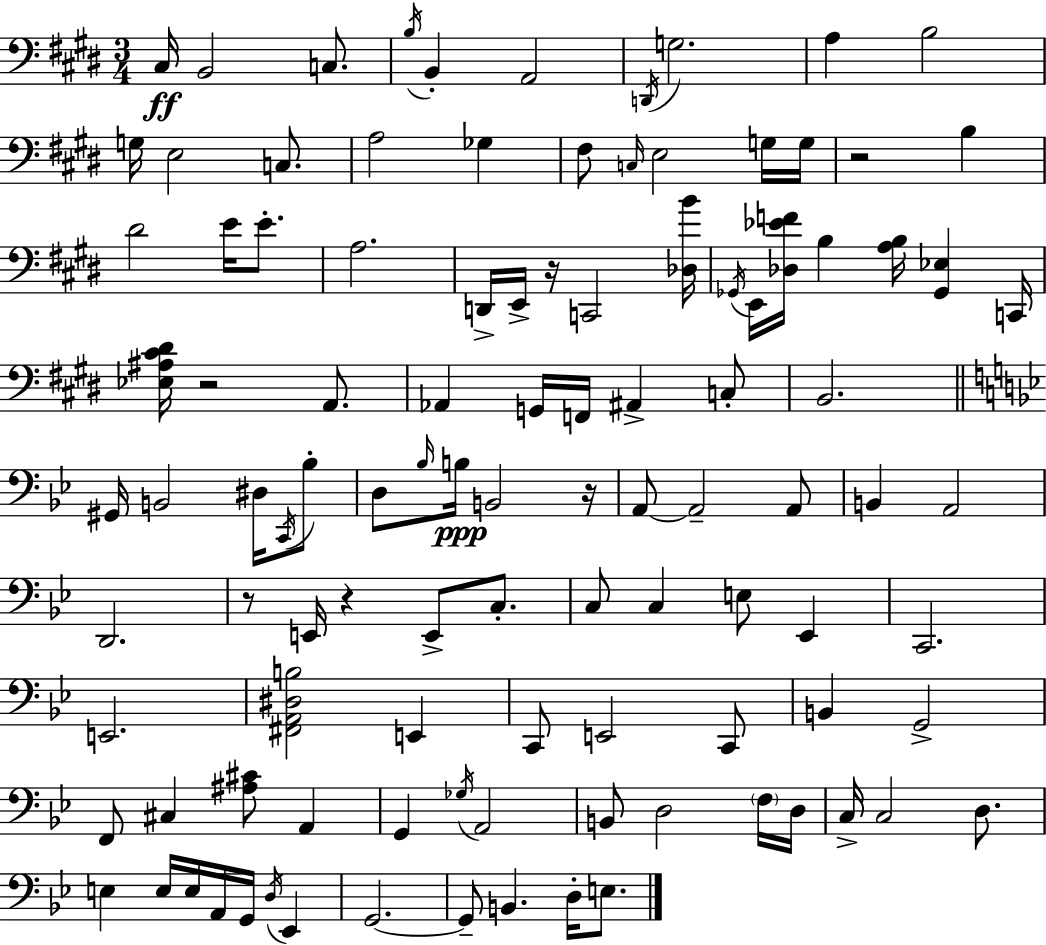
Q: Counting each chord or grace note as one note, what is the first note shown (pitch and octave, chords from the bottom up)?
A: C#3